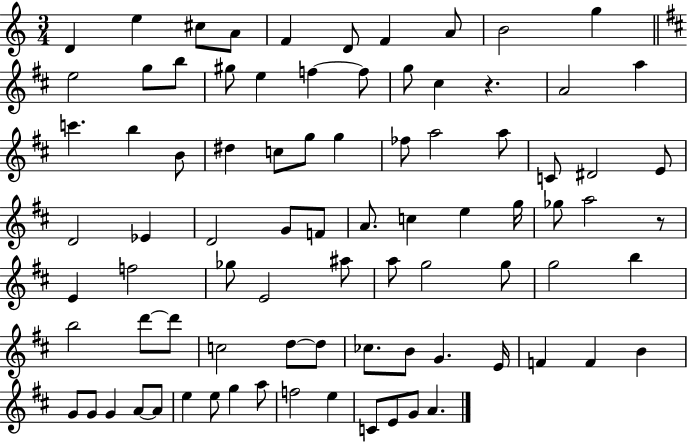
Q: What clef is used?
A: treble